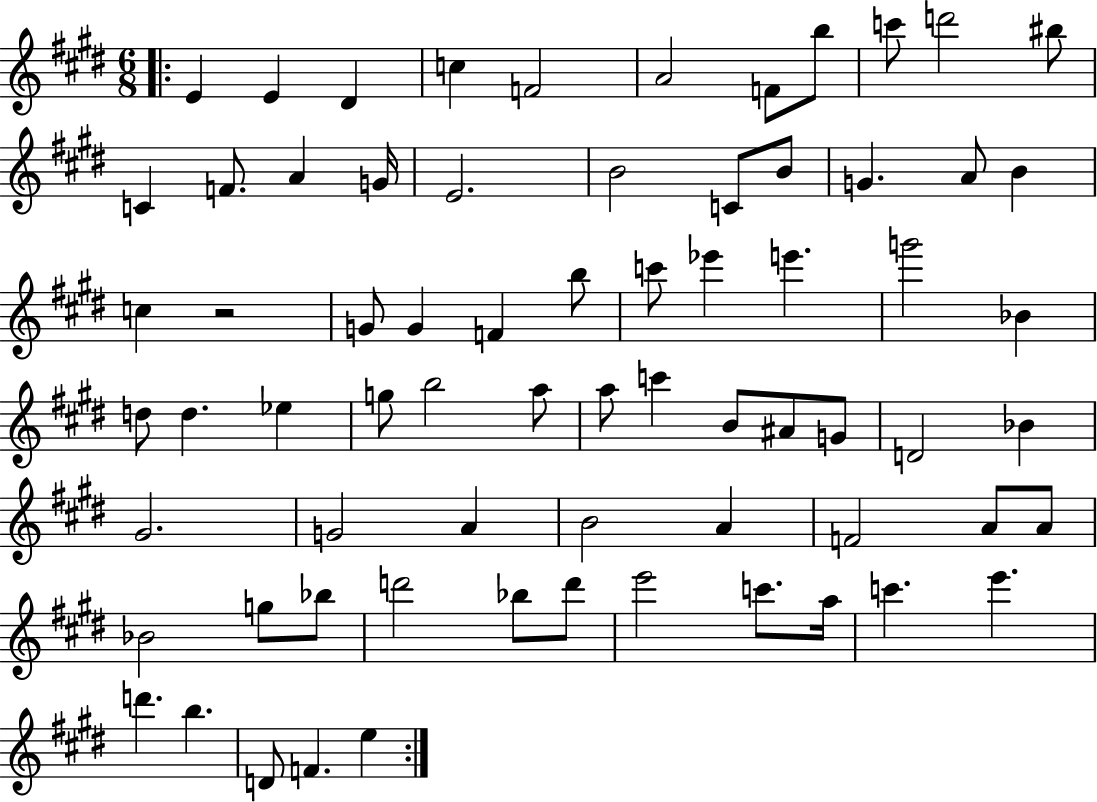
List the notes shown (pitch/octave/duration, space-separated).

E4/q E4/q D#4/q C5/q F4/h A4/h F4/e B5/e C6/e D6/h B#5/e C4/q F4/e. A4/q G4/s E4/h. B4/h C4/e B4/e G4/q. A4/e B4/q C5/q R/h G4/e G4/q F4/q B5/e C6/e Eb6/q E6/q. G6/h Bb4/q D5/e D5/q. Eb5/q G5/e B5/h A5/e A5/e C6/q B4/e A#4/e G4/e D4/h Bb4/q G#4/h. G4/h A4/q B4/h A4/q F4/h A4/e A4/e Bb4/h G5/e Bb5/e D6/h Bb5/e D6/e E6/h C6/e. A5/s C6/q. E6/q. D6/q. B5/q. D4/e F4/q. E5/q